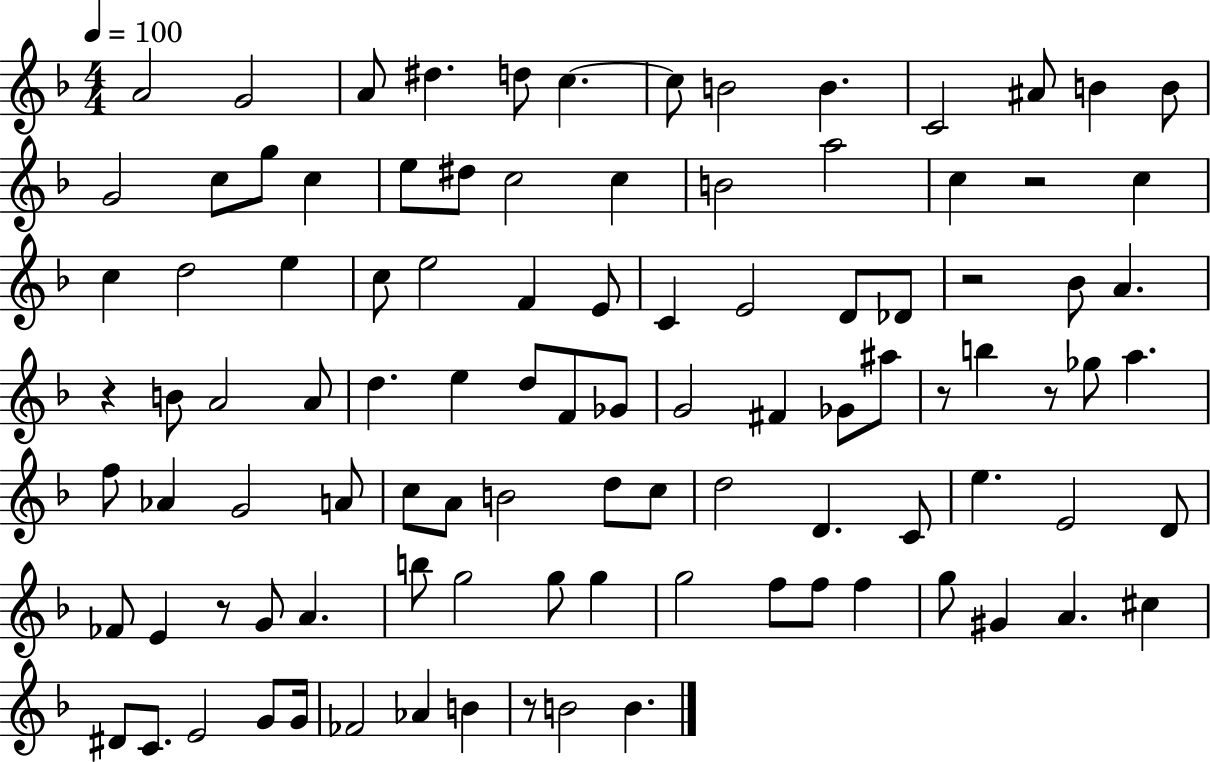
A4/h G4/h A4/e D#5/q. D5/e C5/q. C5/e B4/h B4/q. C4/h A#4/e B4/q B4/e G4/h C5/e G5/e C5/q E5/e D#5/e C5/h C5/q B4/h A5/h C5/q R/h C5/q C5/q D5/h E5/q C5/e E5/h F4/q E4/e C4/q E4/h D4/e Db4/e R/h Bb4/e A4/q. R/q B4/e A4/h A4/e D5/q. E5/q D5/e F4/e Gb4/e G4/h F#4/q Gb4/e A#5/e R/e B5/q R/e Gb5/e A5/q. F5/e Ab4/q G4/h A4/e C5/e A4/e B4/h D5/e C5/e D5/h D4/q. C4/e E5/q. E4/h D4/e Fb4/e E4/q R/e G4/e A4/q. B5/e G5/h G5/e G5/q G5/h F5/e F5/e F5/q G5/e G#4/q A4/q. C#5/q D#4/e C4/e. E4/h G4/e G4/s Fb4/h Ab4/q B4/q R/e B4/h B4/q.